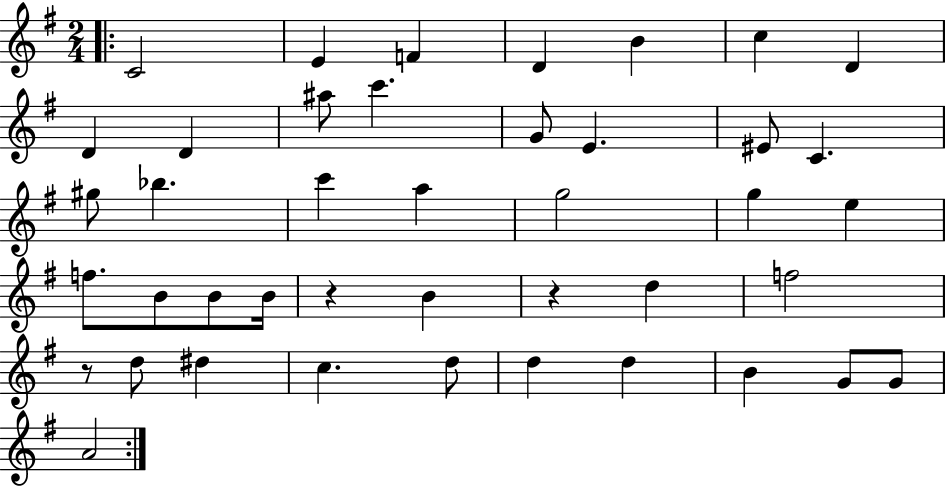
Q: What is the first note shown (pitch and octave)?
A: C4